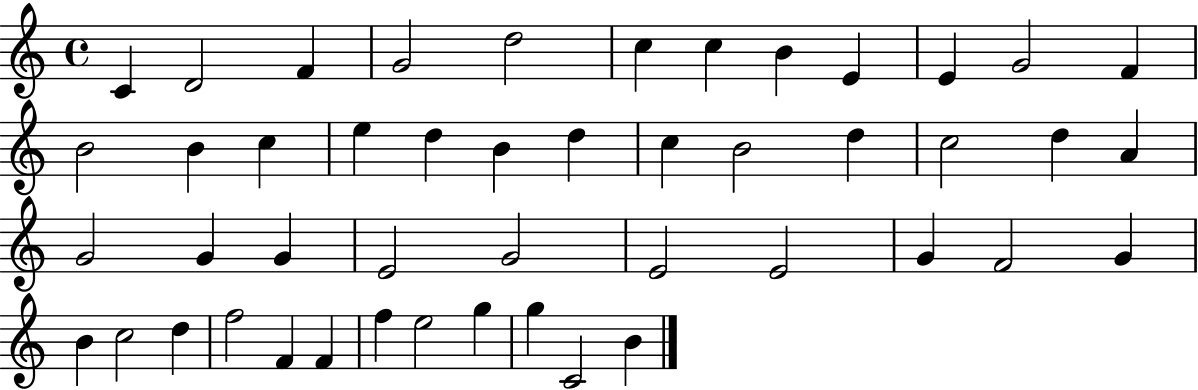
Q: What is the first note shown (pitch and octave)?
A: C4